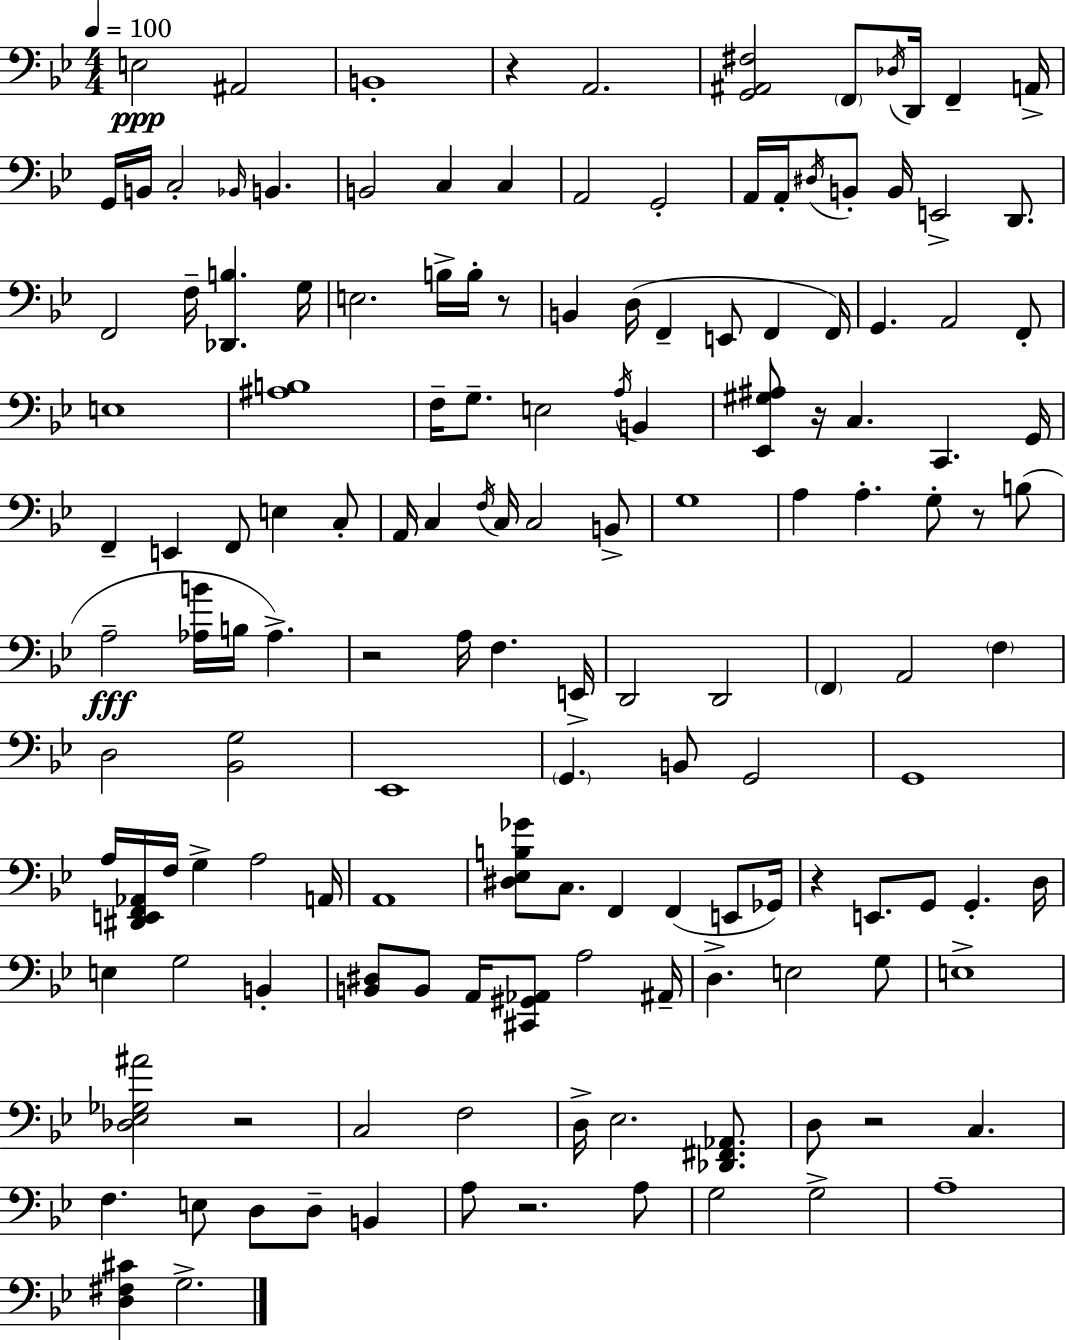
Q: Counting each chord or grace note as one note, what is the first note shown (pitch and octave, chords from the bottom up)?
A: E3